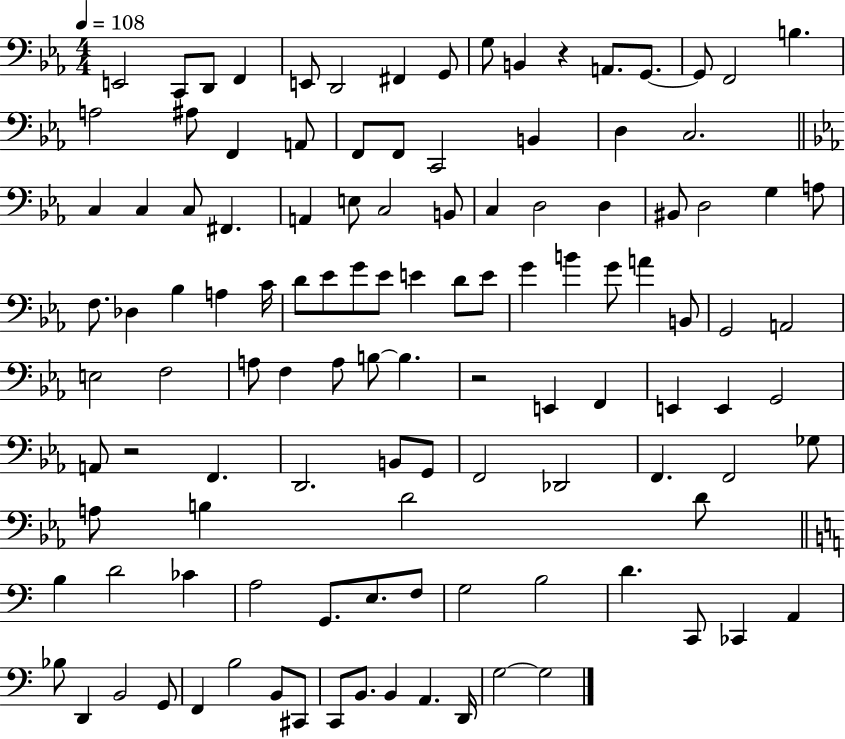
X:1
T:
M:4/4
L:1/8
Q:1/4=108
K:Eb clef=bass
=E,,4 C,, D,, F,,2 | =E,, D,,4 ^F,,2 G,, | G, =B,,2 z2 =A,,3/2 G,,3/2- | G,, F,,4 =B,3 |
=A,4 ^A, F,,2 =A,, | F,, F,, C,,4 =B,,2 | D,2 C,6 ||
K:Cm clef=bass
C,2 C,2 C, ^F,,3 | =A,,2 =E, C,4 =B,, | C,2 D,4 D,2 | ^B,, D,4 G,2 =A, |
F,3/2 _D,2 B,2 =A,2 C/2 | D E G E =E2 D =E | G2 =B2 G =A2 =B,, | G,,4 =A,,4 |
=E,4 F,4 | =A, F,2 =A, =B,- =B,3 | z4 =E,,2 F,,2 | =E,,2 =E,,2 G,,4 |
=A,, z4 F,,3 | D,,6 =B,, G,, | F,,4 _D,,4 | F,,3 F,,4 _G, |
=A, =B,2 D4 D ||
K:C clef=bass
B,2 D4 _C2 | A,4 G,,3/2 E,3/2 F, | G,4 B,4 | D3 C,, _C,,2 A,,2 |
_B, D,,2 =B,,4 G,, | F,,2 B,4 B,, ^C,, | C,, B,,3/2 B,,2 A,,3 D,,/2 | G,4- G,4 |]